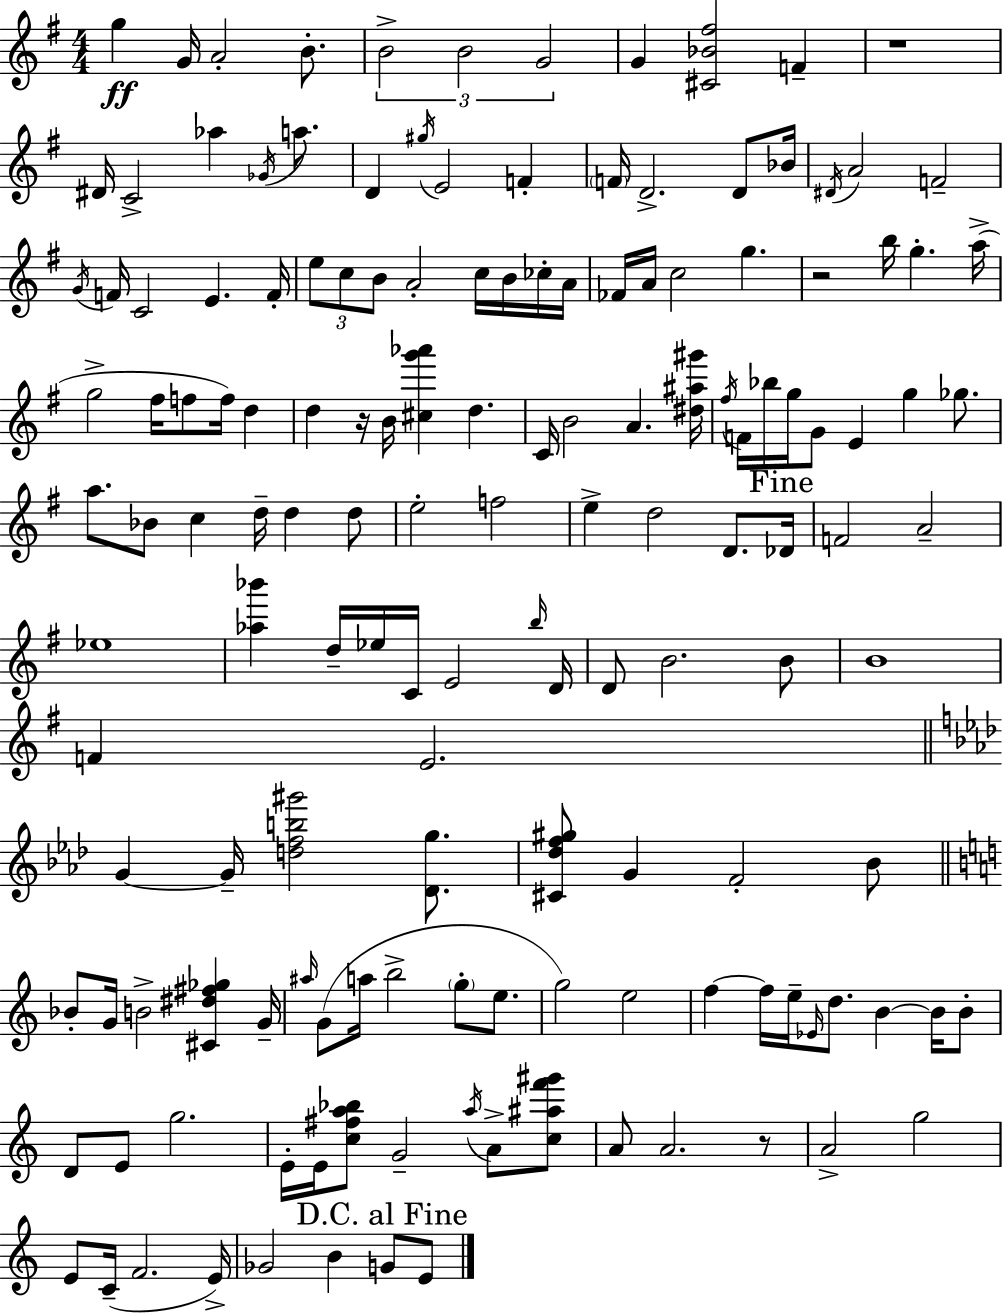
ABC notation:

X:1
T:
M:4/4
L:1/8
K:G
!ff!g2 G/2 .A4 .B3/2 | (3!accent!B4 B4 G4 | G2 [^C_Bf]4 !tenuto!=F2 | z8 |
^D/2 !accent!C4 _a2 {/_G/2} =a3/2 | D2 {/^g/2} E4 .=F2 | =F/2 !accent!D6 D _B/2 | {/^D/2} A4 !tenuto!=F4 |
{/G/2} =F/2 C4 E3 .=F/2 | (3e c B .A4 c/2 B/2 ._c/2 A/2 | _F/2 A/2 c4 g3 | z4 b/2 .g3 (!accent!a/2 |
!accent!g4 f/2 =f =f/2) d2 | d2 z/2 B/2 [^cg'_a']2 d3 | C/2 B4 A3 [^d^a^g']/2 | {/f/2} =F/2 _b/2 g/2 G E2 g2 _g3/2 |
a3/2 _B c2 !tenuto!d/2 d2 d | .e4 =f4 | !accent!e2 d4 D3/2 _D/2 "^Fine"| =F4 !tenuto!A4 |
_e8 | [_a_b']2 !tenuto!d/2 _e/2 C/2 =E4 {=b/2} D/2 | D B6 B | B8 |
=F2 E6 ||
K:Ab
G2- !tenuto!G/2 [=df=b^g']4 [_D=g]3/2 | [^Cdf^g] =G2 .F4 B ||
K:C
._B G/2 !accent!=B4 [^C^d^f_g]2 !tenuto!=G/2 | {^a/2} (G =a/2 !accent!b4 .g e3/2 | g4) e4 | f2- f/2 !tenuto!e/2 {_E/2} d3/2 B2- B/2 .B |
D E g6 | .E/2 E/2 [c^fa_b] !tenuto!G4 {/a/2} !accent!A [c^a=f'^g'] | A A6 z | !accent!A4 g4 |
E (!tenuto!C/2 F6 !accent!E/2) | _G4 B2 =G E "^D.C. al Fine"|]